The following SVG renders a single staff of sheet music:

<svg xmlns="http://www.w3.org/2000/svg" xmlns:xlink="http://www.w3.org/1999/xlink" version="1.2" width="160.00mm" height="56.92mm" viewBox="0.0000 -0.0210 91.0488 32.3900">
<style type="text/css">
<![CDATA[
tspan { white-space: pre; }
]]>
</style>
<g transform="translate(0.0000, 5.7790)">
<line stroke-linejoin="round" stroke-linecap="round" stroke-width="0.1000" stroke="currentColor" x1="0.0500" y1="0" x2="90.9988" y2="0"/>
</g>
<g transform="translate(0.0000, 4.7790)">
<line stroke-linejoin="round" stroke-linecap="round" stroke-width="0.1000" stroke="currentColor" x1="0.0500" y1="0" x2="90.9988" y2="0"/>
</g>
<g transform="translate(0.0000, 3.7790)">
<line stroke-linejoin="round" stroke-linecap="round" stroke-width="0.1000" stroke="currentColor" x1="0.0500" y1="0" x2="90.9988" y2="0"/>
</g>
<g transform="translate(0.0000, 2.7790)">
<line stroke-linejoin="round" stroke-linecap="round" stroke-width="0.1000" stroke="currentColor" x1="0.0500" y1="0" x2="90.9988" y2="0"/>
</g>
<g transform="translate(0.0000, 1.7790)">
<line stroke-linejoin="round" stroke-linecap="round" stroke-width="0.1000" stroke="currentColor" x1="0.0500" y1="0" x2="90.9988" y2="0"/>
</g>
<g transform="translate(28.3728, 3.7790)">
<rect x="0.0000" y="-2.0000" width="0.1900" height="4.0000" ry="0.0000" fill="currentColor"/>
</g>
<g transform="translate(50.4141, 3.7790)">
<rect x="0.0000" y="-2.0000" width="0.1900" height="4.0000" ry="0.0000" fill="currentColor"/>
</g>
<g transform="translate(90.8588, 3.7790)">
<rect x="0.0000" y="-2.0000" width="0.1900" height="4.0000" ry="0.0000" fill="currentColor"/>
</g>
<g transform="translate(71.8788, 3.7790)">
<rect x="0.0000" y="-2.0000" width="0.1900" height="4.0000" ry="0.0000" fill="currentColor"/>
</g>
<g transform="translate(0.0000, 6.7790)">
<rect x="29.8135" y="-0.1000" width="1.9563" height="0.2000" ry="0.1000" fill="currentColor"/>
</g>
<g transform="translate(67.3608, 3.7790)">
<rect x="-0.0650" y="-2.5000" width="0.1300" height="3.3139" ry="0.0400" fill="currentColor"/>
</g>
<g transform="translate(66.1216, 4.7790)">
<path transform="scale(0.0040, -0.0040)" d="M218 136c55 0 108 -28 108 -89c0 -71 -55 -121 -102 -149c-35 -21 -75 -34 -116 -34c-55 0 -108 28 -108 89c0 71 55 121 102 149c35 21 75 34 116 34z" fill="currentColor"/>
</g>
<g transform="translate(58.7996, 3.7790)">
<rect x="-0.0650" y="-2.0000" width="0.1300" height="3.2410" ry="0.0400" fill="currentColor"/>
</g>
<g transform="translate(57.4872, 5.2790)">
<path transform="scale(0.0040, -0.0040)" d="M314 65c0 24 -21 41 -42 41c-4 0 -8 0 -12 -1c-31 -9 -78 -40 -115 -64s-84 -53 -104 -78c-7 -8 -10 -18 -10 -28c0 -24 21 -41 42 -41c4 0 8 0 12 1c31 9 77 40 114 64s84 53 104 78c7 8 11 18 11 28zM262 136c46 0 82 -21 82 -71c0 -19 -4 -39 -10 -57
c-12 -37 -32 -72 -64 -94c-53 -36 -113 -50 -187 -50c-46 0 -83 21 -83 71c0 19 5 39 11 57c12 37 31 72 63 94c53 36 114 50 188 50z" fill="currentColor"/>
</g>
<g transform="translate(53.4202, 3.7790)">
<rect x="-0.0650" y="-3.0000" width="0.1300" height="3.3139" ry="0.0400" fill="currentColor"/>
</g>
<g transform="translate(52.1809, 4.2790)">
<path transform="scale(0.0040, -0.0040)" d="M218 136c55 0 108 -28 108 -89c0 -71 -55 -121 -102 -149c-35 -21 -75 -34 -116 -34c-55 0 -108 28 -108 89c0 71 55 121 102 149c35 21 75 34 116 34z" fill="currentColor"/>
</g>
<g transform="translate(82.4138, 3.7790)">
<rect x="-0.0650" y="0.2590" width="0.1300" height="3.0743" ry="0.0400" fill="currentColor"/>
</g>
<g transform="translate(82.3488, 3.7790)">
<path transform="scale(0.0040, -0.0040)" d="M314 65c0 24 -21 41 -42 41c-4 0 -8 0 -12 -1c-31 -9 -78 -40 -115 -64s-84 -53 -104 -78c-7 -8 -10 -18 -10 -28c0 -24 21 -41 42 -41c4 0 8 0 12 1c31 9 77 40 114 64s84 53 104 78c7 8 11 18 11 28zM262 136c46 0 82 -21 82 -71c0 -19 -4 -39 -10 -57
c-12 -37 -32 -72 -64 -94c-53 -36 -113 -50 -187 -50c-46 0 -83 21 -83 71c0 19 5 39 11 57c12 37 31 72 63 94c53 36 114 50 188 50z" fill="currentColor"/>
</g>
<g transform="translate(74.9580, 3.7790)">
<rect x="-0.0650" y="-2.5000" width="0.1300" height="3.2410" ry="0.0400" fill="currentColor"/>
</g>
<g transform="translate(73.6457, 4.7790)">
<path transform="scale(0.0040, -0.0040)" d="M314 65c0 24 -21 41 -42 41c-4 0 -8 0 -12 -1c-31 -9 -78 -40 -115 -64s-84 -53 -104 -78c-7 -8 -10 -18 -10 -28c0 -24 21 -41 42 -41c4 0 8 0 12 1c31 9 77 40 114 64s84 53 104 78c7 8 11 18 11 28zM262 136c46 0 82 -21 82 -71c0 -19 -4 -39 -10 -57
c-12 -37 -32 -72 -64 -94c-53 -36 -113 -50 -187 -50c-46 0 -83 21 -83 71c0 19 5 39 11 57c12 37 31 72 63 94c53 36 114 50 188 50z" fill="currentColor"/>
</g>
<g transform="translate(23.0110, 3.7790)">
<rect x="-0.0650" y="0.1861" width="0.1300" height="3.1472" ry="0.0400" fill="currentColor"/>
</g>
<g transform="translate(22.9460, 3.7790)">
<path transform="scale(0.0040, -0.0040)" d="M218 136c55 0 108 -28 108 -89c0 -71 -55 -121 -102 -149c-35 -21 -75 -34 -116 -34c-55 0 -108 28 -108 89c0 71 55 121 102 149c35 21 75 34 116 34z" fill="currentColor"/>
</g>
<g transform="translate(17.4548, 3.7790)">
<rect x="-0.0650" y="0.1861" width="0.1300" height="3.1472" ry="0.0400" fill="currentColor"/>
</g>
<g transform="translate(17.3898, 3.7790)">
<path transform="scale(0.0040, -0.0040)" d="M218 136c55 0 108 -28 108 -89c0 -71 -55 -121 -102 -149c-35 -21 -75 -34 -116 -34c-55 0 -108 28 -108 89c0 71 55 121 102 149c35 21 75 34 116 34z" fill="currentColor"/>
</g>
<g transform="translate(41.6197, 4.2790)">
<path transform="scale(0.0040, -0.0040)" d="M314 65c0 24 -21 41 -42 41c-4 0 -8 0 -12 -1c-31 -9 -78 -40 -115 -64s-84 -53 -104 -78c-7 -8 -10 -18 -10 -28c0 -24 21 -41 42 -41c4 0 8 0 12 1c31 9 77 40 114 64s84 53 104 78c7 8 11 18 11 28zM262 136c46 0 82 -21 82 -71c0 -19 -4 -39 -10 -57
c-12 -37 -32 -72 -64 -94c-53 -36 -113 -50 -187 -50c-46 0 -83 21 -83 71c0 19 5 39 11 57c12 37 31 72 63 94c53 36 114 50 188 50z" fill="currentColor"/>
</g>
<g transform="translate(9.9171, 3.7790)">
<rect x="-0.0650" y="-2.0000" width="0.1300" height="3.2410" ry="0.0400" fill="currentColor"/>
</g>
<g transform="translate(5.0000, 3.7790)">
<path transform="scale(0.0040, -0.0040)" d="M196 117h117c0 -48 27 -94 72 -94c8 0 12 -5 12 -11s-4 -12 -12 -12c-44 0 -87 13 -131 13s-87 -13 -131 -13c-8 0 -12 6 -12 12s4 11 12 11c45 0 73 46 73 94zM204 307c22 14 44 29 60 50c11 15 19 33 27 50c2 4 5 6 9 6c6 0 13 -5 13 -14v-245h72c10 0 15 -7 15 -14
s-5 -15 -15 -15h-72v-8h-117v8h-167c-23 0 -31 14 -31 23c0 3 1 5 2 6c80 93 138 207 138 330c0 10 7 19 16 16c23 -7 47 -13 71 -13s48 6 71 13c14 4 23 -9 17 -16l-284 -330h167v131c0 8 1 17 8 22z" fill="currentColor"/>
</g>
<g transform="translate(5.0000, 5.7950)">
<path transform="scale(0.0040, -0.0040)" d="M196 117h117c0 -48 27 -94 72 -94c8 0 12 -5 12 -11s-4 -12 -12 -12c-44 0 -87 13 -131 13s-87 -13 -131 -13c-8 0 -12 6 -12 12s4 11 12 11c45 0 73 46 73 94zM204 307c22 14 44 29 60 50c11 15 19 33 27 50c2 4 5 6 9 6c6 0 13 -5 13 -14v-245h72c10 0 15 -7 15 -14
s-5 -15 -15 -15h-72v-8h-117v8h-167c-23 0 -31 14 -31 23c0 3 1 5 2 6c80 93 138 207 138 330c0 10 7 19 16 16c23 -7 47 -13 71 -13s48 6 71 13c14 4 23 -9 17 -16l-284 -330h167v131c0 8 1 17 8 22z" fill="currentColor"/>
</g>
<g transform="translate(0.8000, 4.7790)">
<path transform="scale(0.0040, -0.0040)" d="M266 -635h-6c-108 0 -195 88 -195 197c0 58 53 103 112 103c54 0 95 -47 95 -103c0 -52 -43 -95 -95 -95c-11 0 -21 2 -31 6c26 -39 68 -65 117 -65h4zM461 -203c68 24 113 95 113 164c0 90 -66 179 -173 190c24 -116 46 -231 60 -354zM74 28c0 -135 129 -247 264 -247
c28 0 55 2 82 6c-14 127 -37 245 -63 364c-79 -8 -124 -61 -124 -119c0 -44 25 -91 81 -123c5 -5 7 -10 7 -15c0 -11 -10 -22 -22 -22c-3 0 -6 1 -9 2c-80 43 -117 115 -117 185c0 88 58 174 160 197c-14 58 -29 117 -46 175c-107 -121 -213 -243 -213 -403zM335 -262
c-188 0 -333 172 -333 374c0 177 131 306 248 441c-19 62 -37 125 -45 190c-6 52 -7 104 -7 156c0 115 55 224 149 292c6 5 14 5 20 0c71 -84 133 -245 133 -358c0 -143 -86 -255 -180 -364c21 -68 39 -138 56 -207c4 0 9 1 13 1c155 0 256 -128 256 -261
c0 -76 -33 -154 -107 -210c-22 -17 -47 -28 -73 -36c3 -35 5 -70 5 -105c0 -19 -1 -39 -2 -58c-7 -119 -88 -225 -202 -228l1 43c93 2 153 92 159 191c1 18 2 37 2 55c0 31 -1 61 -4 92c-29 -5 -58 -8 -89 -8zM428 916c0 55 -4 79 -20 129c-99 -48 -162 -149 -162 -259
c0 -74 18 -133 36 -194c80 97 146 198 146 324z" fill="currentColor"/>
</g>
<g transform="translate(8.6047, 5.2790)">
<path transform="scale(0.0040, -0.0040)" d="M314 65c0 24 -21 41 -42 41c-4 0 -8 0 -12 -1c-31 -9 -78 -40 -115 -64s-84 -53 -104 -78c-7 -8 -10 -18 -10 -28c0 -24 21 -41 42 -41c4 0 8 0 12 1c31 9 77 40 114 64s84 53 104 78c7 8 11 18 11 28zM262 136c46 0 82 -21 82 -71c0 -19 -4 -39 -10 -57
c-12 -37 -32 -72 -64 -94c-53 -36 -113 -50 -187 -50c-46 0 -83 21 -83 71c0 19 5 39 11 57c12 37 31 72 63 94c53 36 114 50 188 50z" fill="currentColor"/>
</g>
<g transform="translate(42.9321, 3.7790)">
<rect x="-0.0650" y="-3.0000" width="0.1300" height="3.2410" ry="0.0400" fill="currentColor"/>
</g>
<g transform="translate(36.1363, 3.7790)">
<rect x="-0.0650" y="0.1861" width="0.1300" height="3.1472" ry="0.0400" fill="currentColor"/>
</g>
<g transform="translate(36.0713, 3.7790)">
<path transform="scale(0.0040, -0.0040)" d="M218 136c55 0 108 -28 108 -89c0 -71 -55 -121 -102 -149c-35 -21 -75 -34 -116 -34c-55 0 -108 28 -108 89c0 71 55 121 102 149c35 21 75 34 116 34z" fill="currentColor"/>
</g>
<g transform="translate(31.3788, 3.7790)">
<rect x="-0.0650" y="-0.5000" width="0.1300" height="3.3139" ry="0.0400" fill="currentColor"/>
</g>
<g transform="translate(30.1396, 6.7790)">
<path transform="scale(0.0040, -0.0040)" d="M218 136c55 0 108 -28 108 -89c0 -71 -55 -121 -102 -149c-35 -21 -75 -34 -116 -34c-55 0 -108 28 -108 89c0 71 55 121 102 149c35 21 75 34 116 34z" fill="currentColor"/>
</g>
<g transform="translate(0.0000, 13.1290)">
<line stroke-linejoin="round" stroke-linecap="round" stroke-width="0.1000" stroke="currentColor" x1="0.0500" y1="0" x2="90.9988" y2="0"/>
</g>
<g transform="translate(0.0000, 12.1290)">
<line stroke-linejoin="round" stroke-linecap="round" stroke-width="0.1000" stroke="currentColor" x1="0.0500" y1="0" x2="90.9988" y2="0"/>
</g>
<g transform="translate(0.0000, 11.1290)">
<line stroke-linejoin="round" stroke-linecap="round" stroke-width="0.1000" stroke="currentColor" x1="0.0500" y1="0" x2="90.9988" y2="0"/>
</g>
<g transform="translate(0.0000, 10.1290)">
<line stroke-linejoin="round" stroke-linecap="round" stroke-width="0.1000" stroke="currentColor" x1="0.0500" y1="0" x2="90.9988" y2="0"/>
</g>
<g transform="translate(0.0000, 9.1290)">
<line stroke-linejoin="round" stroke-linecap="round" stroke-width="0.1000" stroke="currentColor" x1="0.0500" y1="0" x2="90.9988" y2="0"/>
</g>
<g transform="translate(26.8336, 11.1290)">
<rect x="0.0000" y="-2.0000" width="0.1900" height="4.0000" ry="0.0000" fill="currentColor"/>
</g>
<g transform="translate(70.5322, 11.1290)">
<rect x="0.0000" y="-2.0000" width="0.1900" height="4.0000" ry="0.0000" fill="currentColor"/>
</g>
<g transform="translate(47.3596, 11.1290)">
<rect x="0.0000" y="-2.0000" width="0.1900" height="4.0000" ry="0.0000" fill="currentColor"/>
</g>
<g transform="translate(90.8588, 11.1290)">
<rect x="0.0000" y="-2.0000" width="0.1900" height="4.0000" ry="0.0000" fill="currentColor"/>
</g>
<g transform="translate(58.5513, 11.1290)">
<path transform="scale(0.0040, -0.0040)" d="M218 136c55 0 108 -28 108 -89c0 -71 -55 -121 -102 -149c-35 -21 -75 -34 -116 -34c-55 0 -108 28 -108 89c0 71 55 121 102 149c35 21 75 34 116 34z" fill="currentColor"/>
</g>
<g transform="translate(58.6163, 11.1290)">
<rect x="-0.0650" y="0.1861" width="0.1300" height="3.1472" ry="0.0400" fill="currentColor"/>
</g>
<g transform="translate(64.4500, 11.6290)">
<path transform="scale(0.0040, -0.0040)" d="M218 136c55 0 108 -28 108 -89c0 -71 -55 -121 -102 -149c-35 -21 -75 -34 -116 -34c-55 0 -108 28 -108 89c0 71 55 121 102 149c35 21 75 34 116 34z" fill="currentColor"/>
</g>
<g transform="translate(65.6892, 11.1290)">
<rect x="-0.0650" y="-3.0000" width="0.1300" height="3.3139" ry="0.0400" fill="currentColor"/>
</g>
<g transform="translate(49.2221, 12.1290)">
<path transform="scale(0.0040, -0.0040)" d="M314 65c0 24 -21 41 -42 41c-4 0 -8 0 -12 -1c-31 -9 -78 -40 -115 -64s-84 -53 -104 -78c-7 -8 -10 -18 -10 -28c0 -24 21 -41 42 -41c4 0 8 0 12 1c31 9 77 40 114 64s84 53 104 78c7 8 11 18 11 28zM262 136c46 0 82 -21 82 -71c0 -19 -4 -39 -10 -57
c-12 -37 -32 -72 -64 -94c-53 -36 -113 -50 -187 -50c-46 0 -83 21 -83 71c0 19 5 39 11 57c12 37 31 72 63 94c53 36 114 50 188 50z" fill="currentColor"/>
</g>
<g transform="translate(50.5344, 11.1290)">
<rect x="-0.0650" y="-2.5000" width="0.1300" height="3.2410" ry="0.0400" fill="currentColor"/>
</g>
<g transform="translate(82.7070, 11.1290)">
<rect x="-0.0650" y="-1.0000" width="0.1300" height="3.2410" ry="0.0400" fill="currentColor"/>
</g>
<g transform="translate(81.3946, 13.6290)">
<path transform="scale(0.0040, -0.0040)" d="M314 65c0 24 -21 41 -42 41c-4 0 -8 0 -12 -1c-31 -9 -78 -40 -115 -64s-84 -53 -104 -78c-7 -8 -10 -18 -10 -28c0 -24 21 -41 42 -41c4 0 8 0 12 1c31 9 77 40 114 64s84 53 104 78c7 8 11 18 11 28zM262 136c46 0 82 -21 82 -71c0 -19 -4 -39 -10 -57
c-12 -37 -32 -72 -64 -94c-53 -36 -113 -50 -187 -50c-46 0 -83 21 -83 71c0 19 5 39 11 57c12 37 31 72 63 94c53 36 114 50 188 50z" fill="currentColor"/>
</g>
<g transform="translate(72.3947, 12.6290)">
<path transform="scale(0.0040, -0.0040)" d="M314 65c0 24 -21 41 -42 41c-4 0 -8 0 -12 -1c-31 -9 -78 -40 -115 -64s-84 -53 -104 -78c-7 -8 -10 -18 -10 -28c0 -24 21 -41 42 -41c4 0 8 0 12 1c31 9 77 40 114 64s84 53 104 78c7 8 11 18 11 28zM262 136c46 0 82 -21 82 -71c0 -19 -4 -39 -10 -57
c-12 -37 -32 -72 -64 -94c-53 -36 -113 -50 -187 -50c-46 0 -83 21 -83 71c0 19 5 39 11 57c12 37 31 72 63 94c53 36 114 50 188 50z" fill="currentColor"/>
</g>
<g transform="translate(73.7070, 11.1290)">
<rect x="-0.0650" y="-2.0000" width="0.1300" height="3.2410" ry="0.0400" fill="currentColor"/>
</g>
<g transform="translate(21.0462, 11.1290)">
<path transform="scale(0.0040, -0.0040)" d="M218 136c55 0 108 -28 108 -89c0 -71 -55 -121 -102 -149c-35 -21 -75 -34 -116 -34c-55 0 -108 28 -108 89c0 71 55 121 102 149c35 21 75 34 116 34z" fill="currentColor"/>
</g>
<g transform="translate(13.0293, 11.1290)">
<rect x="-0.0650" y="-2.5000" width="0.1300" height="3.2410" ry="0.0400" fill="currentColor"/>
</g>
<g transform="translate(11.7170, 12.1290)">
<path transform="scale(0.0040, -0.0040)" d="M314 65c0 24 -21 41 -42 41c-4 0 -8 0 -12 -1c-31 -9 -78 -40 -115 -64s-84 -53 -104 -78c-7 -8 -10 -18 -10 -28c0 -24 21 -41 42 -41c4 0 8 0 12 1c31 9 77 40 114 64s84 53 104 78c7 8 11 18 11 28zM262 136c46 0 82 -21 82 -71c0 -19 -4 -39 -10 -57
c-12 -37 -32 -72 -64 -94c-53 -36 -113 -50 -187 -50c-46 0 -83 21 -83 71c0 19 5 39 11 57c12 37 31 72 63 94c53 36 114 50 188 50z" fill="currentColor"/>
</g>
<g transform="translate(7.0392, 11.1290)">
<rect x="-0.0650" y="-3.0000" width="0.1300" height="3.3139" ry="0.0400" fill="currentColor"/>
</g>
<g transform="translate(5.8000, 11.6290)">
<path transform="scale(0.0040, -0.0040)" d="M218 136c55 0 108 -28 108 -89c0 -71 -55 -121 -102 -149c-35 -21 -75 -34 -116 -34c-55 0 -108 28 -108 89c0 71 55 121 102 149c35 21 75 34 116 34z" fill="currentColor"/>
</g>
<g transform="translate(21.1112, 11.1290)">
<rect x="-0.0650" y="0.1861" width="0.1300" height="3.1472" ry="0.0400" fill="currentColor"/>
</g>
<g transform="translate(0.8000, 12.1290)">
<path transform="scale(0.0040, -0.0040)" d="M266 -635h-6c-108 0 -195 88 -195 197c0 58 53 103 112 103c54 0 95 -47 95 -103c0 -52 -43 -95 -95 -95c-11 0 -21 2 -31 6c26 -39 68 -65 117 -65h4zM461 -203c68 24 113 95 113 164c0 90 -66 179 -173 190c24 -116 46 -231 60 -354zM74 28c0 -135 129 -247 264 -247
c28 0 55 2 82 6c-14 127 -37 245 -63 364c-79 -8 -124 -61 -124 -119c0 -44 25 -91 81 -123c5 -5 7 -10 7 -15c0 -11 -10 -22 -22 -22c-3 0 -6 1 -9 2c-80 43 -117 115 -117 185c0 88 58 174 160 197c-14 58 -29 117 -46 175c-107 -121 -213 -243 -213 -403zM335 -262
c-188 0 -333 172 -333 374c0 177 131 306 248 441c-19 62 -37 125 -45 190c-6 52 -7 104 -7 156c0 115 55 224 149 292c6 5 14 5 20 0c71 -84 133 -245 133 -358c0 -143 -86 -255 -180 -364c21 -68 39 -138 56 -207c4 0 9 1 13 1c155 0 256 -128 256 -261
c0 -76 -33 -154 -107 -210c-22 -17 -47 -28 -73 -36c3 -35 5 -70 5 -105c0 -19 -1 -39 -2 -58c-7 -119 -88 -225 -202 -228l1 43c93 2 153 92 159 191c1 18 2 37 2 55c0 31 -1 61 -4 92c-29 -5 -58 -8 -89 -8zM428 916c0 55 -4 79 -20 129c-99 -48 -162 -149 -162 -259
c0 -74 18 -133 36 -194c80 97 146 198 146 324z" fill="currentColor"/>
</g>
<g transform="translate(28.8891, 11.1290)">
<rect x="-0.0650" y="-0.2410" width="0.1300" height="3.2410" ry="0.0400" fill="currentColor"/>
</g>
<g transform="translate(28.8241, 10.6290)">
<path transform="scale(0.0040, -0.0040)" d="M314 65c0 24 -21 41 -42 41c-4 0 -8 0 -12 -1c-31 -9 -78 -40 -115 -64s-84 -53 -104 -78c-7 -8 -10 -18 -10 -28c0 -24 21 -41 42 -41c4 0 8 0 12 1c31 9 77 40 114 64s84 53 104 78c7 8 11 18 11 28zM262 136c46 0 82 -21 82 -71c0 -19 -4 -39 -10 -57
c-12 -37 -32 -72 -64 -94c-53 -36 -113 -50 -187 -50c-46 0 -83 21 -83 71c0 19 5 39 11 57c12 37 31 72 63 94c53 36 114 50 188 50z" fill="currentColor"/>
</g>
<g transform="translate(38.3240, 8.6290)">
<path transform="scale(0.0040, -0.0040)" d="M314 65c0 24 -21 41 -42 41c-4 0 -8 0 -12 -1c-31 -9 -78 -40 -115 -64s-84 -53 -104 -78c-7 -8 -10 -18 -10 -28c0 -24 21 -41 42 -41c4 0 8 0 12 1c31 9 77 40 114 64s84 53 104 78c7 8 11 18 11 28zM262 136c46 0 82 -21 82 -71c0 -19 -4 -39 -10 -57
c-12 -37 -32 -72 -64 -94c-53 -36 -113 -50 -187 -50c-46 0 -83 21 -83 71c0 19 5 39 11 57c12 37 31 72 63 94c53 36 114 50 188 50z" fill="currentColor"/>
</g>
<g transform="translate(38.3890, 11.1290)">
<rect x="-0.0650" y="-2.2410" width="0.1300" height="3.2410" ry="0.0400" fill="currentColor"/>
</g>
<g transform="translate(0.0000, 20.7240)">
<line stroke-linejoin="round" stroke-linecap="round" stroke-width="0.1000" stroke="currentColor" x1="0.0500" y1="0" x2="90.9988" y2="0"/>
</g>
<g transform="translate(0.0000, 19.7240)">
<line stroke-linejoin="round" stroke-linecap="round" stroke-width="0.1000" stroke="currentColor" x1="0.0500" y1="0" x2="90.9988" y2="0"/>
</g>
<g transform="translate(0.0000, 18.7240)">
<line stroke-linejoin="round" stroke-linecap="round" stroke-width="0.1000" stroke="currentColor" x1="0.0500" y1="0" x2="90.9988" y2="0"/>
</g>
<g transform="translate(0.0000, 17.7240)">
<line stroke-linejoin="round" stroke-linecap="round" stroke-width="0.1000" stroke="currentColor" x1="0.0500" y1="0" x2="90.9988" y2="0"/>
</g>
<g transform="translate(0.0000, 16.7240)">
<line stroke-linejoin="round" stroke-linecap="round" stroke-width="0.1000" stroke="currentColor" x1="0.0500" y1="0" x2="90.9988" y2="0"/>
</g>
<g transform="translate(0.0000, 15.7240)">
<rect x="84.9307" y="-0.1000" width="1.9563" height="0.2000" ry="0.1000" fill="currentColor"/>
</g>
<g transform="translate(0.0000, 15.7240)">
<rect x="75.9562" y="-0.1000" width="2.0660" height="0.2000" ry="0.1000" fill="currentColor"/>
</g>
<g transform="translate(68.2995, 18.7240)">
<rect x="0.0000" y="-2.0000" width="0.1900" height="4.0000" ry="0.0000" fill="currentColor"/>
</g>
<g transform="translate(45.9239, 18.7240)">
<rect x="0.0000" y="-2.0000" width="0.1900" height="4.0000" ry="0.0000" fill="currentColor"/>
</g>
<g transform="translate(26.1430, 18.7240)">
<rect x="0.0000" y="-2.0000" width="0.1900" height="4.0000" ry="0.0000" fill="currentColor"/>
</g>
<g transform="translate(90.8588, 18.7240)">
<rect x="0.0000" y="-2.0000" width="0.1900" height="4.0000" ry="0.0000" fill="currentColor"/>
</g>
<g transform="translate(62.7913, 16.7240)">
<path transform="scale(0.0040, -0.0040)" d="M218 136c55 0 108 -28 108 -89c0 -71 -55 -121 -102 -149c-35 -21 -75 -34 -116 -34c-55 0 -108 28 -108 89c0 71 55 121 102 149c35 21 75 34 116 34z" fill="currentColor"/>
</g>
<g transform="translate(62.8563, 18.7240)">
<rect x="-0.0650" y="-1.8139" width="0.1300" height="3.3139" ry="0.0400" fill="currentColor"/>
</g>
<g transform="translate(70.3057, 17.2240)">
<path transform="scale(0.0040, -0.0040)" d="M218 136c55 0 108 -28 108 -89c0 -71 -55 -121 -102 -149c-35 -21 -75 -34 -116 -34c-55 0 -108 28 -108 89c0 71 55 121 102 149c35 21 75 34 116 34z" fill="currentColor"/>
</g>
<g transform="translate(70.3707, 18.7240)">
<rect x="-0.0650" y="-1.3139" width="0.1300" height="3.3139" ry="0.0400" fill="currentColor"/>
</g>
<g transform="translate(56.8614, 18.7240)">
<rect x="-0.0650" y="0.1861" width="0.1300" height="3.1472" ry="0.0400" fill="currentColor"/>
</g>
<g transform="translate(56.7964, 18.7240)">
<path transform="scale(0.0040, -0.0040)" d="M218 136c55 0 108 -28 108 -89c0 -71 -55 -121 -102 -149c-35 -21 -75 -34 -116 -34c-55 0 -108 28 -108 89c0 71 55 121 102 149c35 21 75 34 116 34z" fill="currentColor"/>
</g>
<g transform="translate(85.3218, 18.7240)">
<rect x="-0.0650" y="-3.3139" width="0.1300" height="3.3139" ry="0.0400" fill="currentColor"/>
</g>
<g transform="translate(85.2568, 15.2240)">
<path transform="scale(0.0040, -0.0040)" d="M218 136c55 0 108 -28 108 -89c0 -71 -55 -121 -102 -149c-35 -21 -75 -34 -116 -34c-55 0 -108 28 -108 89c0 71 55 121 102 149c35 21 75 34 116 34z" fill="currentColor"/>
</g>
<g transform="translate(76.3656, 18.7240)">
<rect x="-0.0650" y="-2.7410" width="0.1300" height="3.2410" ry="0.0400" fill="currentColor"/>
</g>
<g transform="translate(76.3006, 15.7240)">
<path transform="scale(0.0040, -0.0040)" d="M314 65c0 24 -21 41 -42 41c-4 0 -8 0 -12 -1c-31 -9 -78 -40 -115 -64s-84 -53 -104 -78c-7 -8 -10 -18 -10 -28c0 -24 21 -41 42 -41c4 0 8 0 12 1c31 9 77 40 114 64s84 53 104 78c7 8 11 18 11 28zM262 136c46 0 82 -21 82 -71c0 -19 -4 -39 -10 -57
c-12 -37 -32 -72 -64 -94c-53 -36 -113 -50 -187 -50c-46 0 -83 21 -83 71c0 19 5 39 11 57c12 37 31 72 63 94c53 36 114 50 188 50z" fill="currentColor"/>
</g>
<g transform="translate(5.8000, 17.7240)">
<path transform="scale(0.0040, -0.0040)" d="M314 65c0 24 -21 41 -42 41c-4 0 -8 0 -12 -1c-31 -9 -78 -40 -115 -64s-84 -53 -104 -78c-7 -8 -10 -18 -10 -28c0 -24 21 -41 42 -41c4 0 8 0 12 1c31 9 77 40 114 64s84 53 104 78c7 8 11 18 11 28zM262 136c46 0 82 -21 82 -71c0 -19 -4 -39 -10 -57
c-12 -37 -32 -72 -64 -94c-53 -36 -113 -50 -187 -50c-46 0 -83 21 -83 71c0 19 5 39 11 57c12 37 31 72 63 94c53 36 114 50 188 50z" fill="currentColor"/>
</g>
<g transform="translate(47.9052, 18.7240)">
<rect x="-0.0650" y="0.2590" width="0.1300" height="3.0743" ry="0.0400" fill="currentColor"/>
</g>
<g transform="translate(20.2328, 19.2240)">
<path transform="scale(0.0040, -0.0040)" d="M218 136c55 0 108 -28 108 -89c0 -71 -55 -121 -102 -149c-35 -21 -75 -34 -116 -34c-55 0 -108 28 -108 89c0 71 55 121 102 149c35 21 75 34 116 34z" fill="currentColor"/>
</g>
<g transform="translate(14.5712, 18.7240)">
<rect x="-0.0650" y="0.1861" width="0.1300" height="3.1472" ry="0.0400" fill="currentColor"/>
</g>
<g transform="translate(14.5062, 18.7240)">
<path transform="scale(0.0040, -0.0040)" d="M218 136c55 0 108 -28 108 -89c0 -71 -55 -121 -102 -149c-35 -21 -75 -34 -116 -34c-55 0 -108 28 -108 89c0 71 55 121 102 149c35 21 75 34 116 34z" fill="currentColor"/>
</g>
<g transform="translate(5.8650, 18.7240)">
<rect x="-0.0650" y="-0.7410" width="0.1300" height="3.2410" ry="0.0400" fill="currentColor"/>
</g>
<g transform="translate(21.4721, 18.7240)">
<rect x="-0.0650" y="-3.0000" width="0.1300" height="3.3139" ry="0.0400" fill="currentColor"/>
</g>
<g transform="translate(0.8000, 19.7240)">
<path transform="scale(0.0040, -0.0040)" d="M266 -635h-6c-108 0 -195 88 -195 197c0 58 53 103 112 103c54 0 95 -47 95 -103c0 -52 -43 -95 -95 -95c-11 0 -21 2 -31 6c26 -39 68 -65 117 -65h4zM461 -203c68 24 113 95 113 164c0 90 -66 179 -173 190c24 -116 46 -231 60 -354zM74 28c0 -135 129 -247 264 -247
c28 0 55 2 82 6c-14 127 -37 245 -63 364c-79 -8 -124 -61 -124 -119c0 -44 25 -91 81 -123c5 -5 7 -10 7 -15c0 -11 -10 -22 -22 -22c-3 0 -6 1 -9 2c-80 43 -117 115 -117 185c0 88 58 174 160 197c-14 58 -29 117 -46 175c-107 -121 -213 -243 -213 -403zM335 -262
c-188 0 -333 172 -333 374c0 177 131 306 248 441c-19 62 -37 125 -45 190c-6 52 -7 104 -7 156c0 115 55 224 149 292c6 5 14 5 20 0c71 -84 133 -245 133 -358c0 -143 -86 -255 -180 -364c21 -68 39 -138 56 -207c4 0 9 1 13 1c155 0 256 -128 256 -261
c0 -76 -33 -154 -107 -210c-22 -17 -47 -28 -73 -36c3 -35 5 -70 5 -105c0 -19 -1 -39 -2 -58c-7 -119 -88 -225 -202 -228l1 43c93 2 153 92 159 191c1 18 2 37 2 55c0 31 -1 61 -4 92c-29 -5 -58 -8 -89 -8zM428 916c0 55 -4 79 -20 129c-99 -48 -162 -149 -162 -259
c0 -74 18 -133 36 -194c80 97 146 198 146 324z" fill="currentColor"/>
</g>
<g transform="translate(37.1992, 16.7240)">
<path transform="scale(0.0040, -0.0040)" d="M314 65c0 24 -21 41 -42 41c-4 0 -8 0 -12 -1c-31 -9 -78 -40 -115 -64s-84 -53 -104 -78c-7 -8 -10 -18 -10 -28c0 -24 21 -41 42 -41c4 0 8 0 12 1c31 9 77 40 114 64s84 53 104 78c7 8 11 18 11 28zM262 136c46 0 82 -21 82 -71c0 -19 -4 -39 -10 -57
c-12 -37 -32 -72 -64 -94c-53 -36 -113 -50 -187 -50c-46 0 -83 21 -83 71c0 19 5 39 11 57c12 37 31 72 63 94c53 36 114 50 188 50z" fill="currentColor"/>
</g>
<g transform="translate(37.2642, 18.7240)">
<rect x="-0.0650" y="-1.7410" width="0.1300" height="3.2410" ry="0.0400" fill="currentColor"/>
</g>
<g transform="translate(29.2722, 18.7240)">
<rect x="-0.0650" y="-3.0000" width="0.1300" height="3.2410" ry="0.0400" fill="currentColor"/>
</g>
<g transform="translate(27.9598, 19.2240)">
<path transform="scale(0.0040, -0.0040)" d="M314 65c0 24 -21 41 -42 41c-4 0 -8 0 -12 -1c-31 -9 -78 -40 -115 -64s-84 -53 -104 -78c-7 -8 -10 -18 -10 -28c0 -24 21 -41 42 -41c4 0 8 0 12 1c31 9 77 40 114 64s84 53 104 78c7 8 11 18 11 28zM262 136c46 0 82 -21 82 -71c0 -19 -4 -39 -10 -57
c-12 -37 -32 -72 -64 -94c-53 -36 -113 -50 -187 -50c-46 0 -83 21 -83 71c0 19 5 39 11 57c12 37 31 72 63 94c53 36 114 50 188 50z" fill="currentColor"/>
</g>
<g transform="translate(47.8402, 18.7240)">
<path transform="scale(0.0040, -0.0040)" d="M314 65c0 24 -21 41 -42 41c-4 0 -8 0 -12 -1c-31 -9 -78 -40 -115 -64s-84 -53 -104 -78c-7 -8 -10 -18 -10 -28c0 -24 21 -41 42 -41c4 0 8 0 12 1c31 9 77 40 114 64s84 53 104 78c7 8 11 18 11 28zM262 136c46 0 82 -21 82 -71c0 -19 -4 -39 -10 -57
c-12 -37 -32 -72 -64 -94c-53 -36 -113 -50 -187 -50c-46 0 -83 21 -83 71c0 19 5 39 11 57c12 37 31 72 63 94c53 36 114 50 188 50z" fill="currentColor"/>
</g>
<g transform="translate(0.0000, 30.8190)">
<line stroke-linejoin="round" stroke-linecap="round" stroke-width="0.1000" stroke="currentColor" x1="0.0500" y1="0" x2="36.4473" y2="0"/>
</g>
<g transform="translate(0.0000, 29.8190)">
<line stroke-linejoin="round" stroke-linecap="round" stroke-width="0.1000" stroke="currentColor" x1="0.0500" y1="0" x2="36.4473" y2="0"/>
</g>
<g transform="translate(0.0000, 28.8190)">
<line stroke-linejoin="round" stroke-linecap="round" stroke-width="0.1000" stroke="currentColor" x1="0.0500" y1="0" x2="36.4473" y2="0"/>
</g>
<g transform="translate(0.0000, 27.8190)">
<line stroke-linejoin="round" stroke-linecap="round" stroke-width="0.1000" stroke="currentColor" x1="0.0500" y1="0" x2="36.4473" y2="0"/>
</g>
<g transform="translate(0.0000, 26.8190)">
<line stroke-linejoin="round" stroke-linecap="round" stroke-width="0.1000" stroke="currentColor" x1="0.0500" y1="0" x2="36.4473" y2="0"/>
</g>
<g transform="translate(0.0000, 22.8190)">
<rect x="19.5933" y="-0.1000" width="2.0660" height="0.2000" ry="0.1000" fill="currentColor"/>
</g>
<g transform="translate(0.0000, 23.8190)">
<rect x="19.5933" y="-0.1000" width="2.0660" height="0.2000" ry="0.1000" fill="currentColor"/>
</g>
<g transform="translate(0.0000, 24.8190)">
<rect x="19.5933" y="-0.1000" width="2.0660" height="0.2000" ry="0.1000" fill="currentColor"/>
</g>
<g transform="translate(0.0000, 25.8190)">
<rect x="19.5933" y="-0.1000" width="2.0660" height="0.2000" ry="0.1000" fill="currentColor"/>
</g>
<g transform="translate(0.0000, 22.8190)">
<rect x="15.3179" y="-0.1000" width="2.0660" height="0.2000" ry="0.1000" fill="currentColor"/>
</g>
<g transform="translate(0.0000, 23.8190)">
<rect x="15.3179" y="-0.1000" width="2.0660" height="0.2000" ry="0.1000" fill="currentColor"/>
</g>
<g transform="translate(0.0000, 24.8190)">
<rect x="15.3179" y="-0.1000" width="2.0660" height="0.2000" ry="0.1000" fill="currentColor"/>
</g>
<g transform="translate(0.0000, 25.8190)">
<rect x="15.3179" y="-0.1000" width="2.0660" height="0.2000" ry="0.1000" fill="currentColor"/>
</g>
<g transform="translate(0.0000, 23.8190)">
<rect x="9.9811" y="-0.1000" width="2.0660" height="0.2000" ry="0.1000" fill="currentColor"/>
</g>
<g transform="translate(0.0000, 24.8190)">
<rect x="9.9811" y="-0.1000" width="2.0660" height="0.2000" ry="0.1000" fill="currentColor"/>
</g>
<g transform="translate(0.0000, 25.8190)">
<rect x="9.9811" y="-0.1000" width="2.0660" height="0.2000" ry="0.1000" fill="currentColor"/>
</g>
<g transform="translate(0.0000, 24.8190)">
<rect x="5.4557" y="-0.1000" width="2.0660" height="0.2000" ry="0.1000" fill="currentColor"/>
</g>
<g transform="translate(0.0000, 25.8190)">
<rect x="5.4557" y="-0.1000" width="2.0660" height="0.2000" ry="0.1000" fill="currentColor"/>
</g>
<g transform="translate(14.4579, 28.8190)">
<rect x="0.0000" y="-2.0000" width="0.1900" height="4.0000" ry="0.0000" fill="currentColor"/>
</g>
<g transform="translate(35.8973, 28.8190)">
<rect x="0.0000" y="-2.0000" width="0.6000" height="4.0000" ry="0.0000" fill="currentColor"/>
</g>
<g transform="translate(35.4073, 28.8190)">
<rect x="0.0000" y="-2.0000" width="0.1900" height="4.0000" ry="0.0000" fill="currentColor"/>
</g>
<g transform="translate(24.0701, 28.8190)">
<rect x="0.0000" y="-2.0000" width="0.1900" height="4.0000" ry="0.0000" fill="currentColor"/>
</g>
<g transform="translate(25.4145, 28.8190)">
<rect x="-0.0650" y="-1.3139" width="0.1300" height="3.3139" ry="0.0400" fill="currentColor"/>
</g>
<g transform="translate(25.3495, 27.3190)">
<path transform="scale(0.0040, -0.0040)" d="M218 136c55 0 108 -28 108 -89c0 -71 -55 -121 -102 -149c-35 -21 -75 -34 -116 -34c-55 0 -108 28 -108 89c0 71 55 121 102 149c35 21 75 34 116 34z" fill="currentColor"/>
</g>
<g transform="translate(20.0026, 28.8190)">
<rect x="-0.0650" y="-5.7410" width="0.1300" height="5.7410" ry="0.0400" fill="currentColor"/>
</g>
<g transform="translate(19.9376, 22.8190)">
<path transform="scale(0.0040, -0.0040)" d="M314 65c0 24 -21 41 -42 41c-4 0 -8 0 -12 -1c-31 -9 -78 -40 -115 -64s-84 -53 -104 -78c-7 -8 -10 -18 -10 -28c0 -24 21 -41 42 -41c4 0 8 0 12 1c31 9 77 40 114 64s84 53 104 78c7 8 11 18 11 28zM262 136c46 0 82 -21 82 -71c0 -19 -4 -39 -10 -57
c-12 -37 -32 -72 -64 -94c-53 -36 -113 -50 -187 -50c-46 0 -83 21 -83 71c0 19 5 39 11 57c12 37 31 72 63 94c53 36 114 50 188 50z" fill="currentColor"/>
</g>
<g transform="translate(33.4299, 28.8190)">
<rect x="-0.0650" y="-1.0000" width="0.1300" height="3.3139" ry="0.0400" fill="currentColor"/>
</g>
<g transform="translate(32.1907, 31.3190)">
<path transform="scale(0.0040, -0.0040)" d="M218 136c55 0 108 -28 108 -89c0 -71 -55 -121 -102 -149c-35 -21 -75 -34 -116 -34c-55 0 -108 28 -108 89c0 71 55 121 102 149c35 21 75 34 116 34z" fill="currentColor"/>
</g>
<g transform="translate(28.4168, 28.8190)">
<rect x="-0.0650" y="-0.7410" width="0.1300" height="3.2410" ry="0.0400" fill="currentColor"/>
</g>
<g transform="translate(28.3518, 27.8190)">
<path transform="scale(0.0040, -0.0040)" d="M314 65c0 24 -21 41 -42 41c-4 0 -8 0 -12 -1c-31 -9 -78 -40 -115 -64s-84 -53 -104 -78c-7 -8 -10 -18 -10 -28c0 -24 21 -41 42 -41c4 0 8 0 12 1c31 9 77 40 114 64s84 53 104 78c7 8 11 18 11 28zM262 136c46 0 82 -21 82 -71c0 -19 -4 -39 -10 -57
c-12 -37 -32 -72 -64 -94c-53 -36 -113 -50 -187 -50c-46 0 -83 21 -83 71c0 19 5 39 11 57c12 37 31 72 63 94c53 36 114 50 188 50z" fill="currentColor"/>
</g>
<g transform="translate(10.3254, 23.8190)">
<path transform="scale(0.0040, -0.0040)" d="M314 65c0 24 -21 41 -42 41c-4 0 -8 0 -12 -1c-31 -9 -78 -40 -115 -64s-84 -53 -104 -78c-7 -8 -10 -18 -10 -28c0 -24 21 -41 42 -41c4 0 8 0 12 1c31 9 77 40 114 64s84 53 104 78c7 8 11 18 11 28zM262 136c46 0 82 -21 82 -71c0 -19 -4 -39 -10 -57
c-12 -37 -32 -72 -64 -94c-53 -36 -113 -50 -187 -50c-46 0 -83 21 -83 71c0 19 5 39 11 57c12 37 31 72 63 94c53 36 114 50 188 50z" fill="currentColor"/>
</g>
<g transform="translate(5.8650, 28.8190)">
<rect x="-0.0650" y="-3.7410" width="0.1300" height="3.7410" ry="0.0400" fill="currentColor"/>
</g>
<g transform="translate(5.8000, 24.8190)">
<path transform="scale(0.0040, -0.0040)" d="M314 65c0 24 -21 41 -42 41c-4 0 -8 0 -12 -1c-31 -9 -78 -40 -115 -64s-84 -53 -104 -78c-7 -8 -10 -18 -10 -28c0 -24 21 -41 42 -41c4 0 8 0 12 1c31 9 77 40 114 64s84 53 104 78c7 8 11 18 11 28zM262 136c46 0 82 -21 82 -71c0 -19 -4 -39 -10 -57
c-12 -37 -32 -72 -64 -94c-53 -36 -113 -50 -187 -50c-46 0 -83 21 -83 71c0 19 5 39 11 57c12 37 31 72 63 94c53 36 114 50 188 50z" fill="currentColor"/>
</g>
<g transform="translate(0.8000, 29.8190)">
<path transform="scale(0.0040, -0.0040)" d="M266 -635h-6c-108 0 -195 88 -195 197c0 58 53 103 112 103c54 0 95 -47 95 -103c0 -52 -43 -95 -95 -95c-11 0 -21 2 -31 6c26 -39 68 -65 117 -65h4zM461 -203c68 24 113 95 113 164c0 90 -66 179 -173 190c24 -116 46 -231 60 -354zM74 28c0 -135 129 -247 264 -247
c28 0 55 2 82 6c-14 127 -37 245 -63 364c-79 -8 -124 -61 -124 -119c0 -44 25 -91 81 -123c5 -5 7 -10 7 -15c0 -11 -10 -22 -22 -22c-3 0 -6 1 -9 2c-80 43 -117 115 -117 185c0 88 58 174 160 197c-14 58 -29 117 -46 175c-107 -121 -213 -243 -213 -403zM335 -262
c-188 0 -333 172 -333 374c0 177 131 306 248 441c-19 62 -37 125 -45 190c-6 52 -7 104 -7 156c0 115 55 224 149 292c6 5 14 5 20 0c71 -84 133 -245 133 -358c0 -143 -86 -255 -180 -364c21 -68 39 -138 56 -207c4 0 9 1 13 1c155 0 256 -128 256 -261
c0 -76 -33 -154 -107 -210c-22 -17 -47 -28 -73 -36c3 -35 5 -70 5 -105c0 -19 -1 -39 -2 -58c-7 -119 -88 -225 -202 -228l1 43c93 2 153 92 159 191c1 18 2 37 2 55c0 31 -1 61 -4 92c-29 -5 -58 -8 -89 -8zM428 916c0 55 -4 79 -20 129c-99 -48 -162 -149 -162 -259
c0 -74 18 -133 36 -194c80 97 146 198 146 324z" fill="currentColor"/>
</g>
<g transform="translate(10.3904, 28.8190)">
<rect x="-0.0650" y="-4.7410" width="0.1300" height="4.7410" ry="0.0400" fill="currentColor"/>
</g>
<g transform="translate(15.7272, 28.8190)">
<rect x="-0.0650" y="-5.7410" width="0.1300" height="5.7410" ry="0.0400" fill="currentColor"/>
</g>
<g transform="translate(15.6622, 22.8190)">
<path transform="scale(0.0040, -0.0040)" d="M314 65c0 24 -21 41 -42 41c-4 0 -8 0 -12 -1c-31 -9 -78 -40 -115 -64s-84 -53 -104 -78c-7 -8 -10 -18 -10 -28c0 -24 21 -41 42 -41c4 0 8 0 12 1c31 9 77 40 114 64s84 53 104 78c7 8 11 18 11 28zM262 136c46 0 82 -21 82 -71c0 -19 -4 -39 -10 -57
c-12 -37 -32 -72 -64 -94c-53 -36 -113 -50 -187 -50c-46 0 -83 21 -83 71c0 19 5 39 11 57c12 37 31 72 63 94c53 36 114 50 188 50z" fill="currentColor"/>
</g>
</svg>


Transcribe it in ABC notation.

X:1
T:
M:4/4
L:1/8
K:C
F4 B2 B2 | C2 B2 A4 | A2 F4 G2 | G4 B4 |
A2 G4 B2 | c4 g4 | G4 B2 A2 | F4 D4 |
d4 B2 A2 | A4 f4 | B4 B2 f2 | e2 a4 b2 |
c'4 e'4 | g'4 g'4 | e2 d4 D2 |]